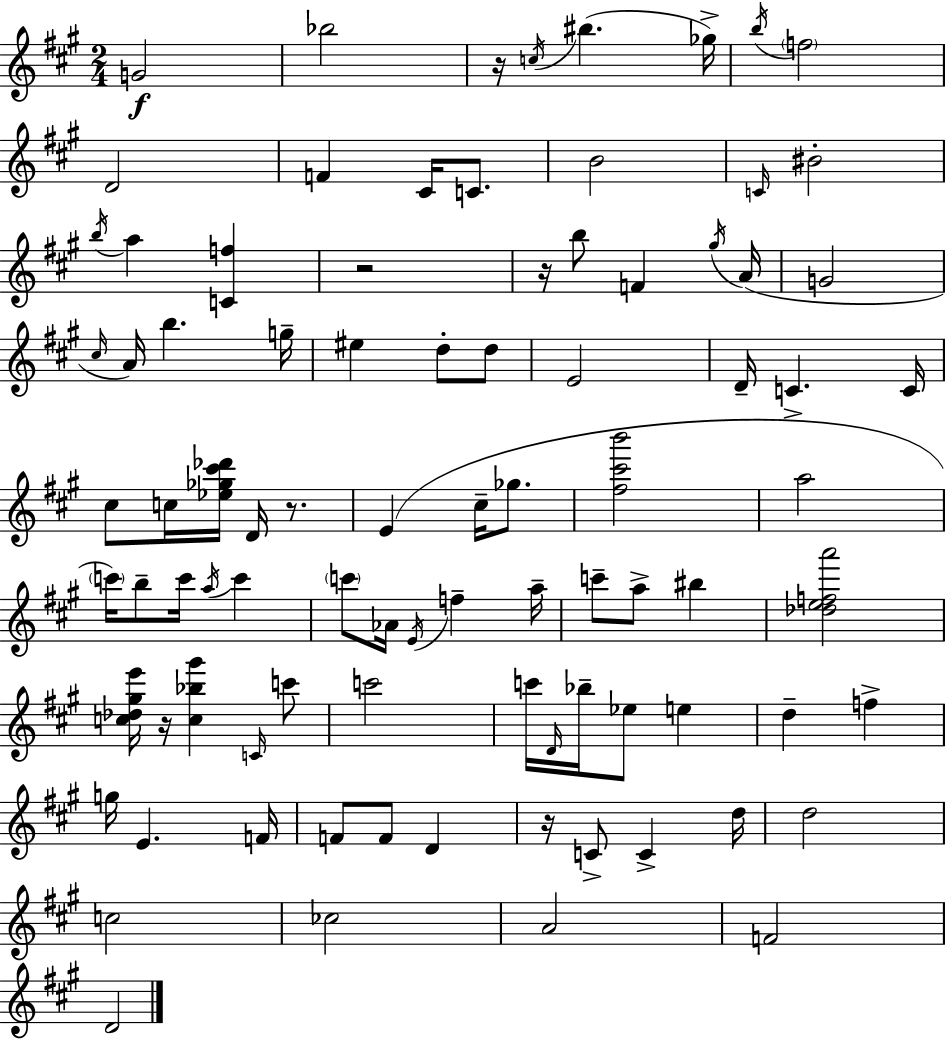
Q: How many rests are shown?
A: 6